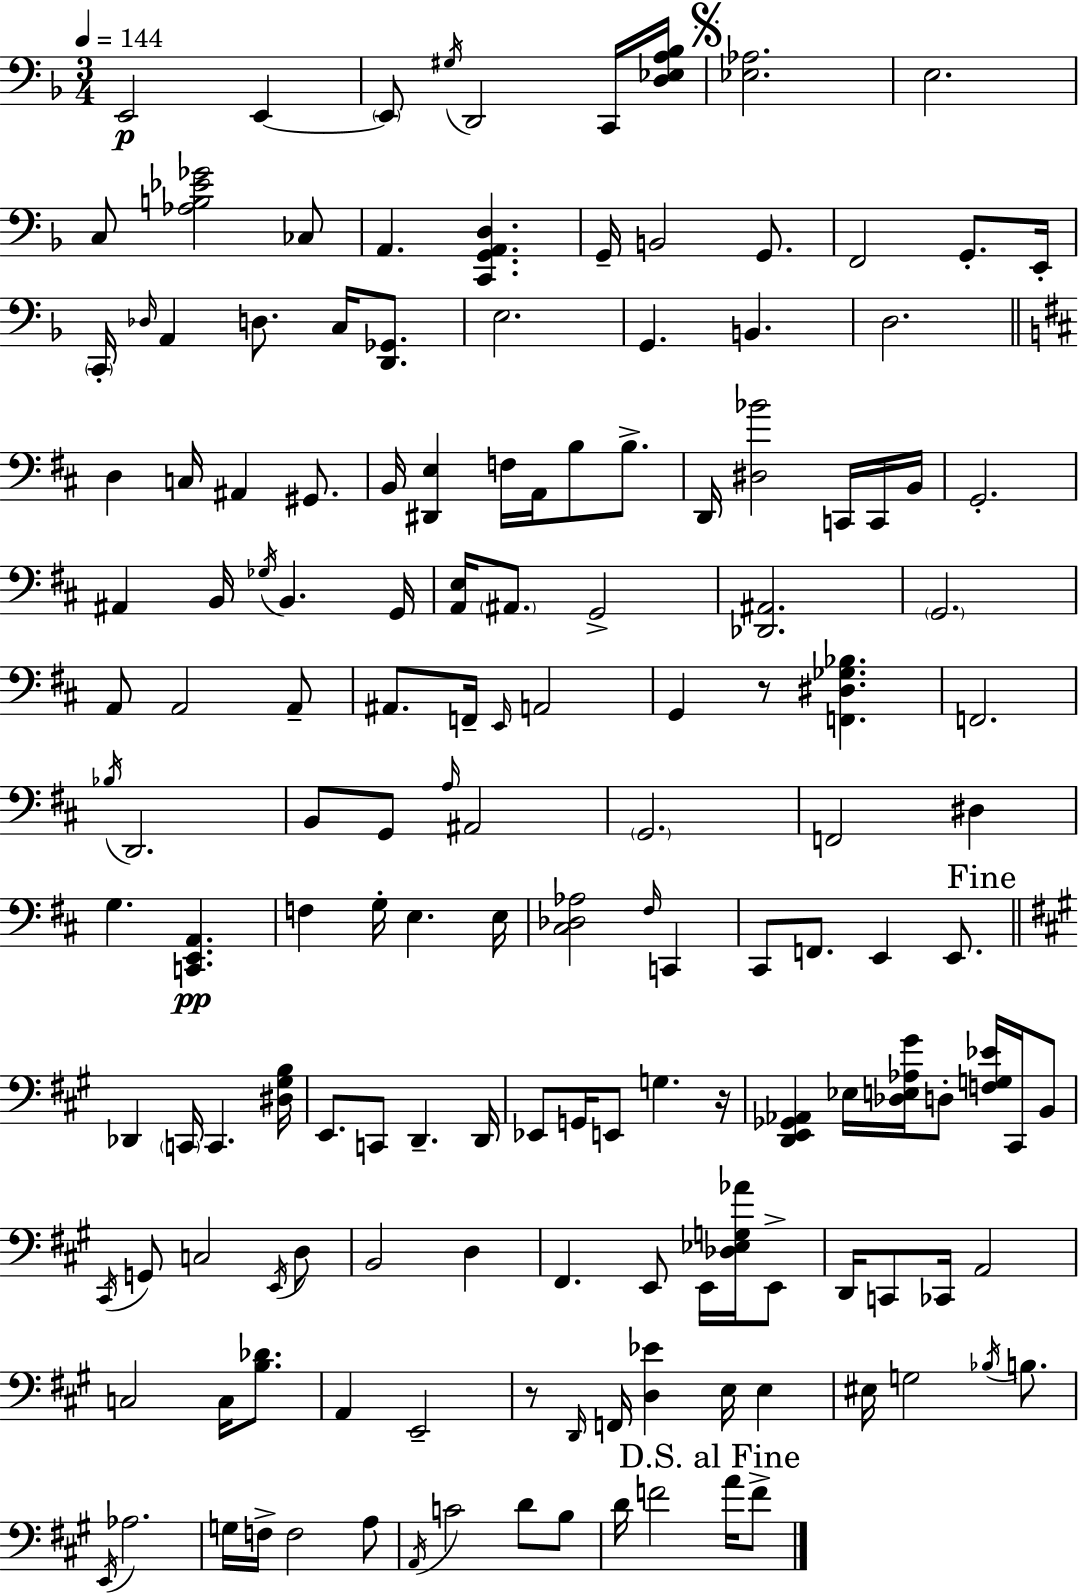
{
  \clef bass
  \numericTimeSignature
  \time 3/4
  \key d \minor
  \tempo 4 = 144
  e,2\p e,4~ | \parenthesize e,8 \acciaccatura { gis16 } d,2 c,16 <d ees a bes>16 | \mark \markup { \musicglyph "scripts.segno" } <ees aes>2. | e2. | \break c8 <aes b ees' ges'>2 ces8 | a,4. <c, g, a, d>4. | g,16-- b,2 g,8. | f,2 g,8.-. e,16-. | \break \parenthesize c,16-. \grace { des16 } a,4 d8. c16 <d, ges,>8. | e2. | g,4. b,4. | d2. | \break \bar "||" \break \key d \major d4 c16 ais,4 gis,8. | b,16 <dis, e>4 f16 a,16 b8 b8.-> | d,16 <dis bes'>2 c,16 c,16 b,16 | g,2.-. | \break ais,4 b,16 \acciaccatura { ges16 } b,4. g,16 | <a, e>16 \parenthesize ais,8. g,2-> | <des, ais,>2. | \parenthesize g,2. | \break a,8 a,2 a,8-- | ais,8. f,16-- \grace { e,16 } a,2 | g,4 r8 <f, dis ges bes>4. | f,2. | \break \acciaccatura { bes16 } d,2. | b,8 g,8 \grace { a16 } ais,2 | \parenthesize g,2. | f,2 dis4 | \break g4. <c, e, a,>4.\pp | f4 g16-. e4. e16 | <cis des aes>2 \grace { fis16 } c,4 | cis,8 f,8. e,4 e,8. | \break \once \override Score.RehearsalMark.break-visibility = #begin-of-line-invisible \once \override Score.RehearsalMark.self-alignment-X = #RIGHT \mark "Fine" \bar "||" \break \key a \major des,4 \parenthesize c,16 c,4. <dis gis b>16 | e,8. c,8 d,4.-- d,16 | ees,8 g,16 e,8 g4. r16 | <d, e, ges, aes,>4 ees16 <des e aes gis'>16 d8-. <f g ees'>16 cis,16 b,8 | \break \acciaccatura { cis,16 } g,8 c2 \acciaccatura { e,16 } d8 | b,2 d4 | fis,4. e,8 e,16 <des ees g aes'>16 e,8-> | d,16 c,8 ces,16 a,2 | \break c2 c16 <b des'>8. | a,4 e,2-- | r8 \grace { d,16 } f,16 <d ees'>4 e16 e4 | eis16 g2 \acciaccatura { bes16 } b8. | \break \acciaccatura { e,16 } aes2. | g16 f16-> f2 a8 | \acciaccatura { a,16 } c'2 d'8 b8 | d'16 f'2 a'16 f'8-> | \break \once \override Score.RehearsalMark.break-visibility = #begin-of-line-invisible \once \override Score.RehearsalMark.self-alignment-X = #RIGHT \mark "D.S. al Fine" \bar "|."
}